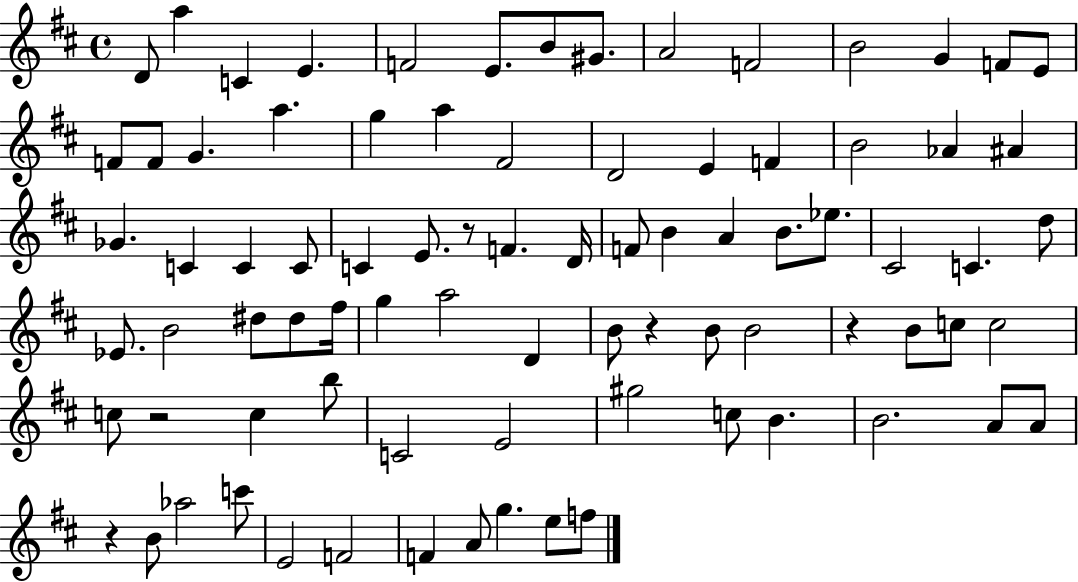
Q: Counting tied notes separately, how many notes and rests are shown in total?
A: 83